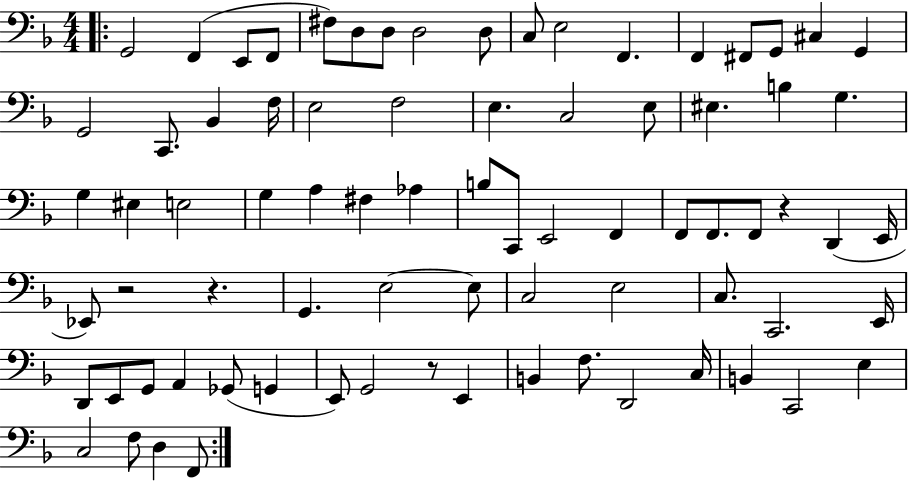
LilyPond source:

{
  \clef bass
  \numericTimeSignature
  \time 4/4
  \key f \major
  \repeat volta 2 { \bar ".|:" g,2 f,4( e,8 f,8 | fis8) d8 d8 d2 d8 | c8 e2 f,4. | f,4 fis,8 g,8 cis4 g,4 | \break g,2 c,8. bes,4 f16 | e2 f2 | e4. c2 e8 | eis4. b4 g4. | \break g4 eis4 e2 | g4 a4 fis4 aes4 | b8 c,8 e,2 f,4 | f,8 f,8. f,8 r4 d,4( e,16 | \break ees,8) r2 r4. | g,4. e2~ e8 | c2 e2 | c8. c,2. e,16 | \break d,8 e,8 g,8 a,4 ges,8( g,4 | e,8) g,2 r8 e,4 | b,4 f8. d,2 c16 | b,4 c,2 e4 | \break c2 f8 d4 f,8 | }
}